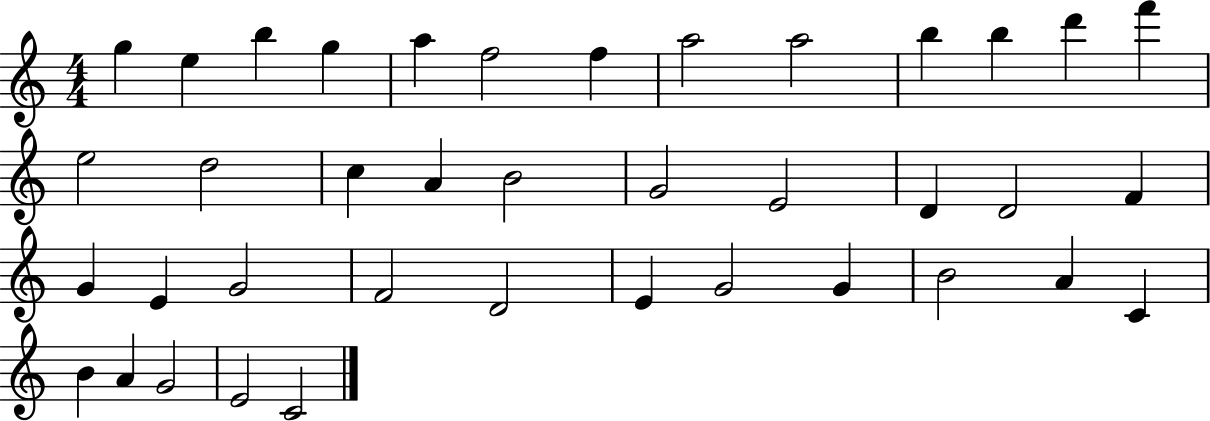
X:1
T:
M:4/4
L:1/8
K:C
g2 e2 b2 g2 | a2 f4 f2 | a4 a4 | b2 b2 d'2 f'2 |
e4 d4 | c2 A2 B4 | G4 E4 | D2 D4 F2 |
G2 E2 G4 | F4 D4 | E2 G4 G2 | B4 A2 C2 |
B2 A2 G4 | E4 C4 |]